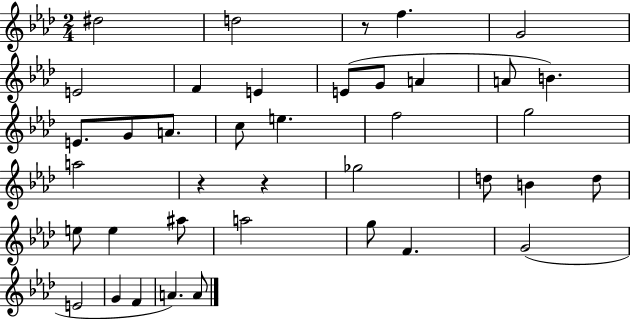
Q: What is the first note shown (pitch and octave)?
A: D#5